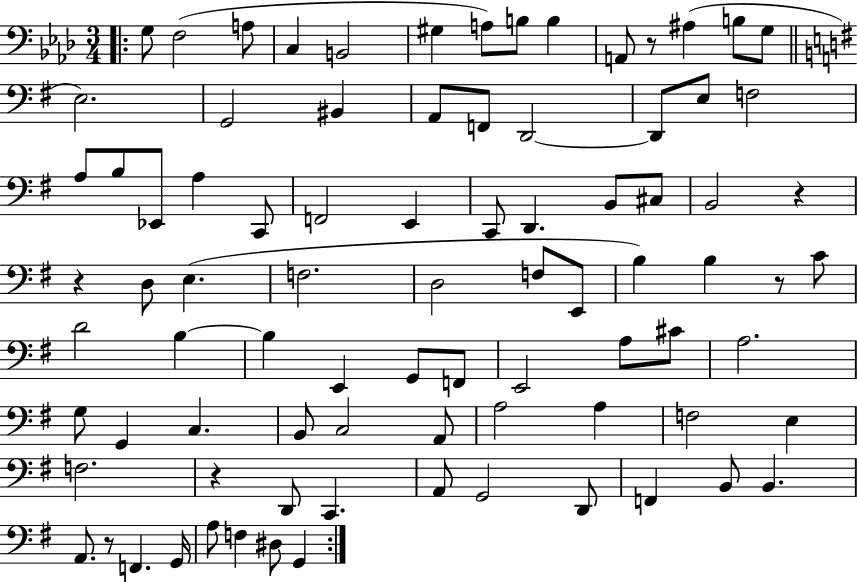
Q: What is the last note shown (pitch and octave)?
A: G2